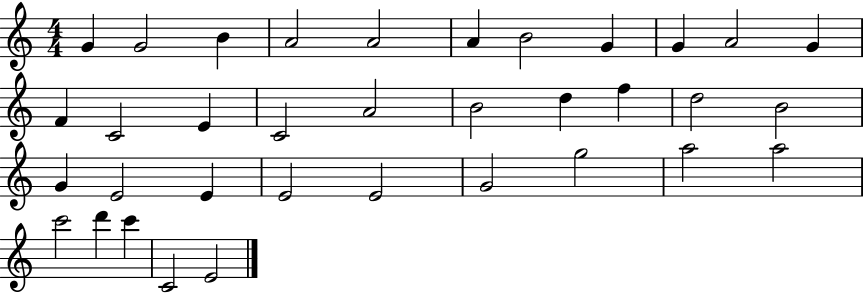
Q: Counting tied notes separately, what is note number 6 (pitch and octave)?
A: A4